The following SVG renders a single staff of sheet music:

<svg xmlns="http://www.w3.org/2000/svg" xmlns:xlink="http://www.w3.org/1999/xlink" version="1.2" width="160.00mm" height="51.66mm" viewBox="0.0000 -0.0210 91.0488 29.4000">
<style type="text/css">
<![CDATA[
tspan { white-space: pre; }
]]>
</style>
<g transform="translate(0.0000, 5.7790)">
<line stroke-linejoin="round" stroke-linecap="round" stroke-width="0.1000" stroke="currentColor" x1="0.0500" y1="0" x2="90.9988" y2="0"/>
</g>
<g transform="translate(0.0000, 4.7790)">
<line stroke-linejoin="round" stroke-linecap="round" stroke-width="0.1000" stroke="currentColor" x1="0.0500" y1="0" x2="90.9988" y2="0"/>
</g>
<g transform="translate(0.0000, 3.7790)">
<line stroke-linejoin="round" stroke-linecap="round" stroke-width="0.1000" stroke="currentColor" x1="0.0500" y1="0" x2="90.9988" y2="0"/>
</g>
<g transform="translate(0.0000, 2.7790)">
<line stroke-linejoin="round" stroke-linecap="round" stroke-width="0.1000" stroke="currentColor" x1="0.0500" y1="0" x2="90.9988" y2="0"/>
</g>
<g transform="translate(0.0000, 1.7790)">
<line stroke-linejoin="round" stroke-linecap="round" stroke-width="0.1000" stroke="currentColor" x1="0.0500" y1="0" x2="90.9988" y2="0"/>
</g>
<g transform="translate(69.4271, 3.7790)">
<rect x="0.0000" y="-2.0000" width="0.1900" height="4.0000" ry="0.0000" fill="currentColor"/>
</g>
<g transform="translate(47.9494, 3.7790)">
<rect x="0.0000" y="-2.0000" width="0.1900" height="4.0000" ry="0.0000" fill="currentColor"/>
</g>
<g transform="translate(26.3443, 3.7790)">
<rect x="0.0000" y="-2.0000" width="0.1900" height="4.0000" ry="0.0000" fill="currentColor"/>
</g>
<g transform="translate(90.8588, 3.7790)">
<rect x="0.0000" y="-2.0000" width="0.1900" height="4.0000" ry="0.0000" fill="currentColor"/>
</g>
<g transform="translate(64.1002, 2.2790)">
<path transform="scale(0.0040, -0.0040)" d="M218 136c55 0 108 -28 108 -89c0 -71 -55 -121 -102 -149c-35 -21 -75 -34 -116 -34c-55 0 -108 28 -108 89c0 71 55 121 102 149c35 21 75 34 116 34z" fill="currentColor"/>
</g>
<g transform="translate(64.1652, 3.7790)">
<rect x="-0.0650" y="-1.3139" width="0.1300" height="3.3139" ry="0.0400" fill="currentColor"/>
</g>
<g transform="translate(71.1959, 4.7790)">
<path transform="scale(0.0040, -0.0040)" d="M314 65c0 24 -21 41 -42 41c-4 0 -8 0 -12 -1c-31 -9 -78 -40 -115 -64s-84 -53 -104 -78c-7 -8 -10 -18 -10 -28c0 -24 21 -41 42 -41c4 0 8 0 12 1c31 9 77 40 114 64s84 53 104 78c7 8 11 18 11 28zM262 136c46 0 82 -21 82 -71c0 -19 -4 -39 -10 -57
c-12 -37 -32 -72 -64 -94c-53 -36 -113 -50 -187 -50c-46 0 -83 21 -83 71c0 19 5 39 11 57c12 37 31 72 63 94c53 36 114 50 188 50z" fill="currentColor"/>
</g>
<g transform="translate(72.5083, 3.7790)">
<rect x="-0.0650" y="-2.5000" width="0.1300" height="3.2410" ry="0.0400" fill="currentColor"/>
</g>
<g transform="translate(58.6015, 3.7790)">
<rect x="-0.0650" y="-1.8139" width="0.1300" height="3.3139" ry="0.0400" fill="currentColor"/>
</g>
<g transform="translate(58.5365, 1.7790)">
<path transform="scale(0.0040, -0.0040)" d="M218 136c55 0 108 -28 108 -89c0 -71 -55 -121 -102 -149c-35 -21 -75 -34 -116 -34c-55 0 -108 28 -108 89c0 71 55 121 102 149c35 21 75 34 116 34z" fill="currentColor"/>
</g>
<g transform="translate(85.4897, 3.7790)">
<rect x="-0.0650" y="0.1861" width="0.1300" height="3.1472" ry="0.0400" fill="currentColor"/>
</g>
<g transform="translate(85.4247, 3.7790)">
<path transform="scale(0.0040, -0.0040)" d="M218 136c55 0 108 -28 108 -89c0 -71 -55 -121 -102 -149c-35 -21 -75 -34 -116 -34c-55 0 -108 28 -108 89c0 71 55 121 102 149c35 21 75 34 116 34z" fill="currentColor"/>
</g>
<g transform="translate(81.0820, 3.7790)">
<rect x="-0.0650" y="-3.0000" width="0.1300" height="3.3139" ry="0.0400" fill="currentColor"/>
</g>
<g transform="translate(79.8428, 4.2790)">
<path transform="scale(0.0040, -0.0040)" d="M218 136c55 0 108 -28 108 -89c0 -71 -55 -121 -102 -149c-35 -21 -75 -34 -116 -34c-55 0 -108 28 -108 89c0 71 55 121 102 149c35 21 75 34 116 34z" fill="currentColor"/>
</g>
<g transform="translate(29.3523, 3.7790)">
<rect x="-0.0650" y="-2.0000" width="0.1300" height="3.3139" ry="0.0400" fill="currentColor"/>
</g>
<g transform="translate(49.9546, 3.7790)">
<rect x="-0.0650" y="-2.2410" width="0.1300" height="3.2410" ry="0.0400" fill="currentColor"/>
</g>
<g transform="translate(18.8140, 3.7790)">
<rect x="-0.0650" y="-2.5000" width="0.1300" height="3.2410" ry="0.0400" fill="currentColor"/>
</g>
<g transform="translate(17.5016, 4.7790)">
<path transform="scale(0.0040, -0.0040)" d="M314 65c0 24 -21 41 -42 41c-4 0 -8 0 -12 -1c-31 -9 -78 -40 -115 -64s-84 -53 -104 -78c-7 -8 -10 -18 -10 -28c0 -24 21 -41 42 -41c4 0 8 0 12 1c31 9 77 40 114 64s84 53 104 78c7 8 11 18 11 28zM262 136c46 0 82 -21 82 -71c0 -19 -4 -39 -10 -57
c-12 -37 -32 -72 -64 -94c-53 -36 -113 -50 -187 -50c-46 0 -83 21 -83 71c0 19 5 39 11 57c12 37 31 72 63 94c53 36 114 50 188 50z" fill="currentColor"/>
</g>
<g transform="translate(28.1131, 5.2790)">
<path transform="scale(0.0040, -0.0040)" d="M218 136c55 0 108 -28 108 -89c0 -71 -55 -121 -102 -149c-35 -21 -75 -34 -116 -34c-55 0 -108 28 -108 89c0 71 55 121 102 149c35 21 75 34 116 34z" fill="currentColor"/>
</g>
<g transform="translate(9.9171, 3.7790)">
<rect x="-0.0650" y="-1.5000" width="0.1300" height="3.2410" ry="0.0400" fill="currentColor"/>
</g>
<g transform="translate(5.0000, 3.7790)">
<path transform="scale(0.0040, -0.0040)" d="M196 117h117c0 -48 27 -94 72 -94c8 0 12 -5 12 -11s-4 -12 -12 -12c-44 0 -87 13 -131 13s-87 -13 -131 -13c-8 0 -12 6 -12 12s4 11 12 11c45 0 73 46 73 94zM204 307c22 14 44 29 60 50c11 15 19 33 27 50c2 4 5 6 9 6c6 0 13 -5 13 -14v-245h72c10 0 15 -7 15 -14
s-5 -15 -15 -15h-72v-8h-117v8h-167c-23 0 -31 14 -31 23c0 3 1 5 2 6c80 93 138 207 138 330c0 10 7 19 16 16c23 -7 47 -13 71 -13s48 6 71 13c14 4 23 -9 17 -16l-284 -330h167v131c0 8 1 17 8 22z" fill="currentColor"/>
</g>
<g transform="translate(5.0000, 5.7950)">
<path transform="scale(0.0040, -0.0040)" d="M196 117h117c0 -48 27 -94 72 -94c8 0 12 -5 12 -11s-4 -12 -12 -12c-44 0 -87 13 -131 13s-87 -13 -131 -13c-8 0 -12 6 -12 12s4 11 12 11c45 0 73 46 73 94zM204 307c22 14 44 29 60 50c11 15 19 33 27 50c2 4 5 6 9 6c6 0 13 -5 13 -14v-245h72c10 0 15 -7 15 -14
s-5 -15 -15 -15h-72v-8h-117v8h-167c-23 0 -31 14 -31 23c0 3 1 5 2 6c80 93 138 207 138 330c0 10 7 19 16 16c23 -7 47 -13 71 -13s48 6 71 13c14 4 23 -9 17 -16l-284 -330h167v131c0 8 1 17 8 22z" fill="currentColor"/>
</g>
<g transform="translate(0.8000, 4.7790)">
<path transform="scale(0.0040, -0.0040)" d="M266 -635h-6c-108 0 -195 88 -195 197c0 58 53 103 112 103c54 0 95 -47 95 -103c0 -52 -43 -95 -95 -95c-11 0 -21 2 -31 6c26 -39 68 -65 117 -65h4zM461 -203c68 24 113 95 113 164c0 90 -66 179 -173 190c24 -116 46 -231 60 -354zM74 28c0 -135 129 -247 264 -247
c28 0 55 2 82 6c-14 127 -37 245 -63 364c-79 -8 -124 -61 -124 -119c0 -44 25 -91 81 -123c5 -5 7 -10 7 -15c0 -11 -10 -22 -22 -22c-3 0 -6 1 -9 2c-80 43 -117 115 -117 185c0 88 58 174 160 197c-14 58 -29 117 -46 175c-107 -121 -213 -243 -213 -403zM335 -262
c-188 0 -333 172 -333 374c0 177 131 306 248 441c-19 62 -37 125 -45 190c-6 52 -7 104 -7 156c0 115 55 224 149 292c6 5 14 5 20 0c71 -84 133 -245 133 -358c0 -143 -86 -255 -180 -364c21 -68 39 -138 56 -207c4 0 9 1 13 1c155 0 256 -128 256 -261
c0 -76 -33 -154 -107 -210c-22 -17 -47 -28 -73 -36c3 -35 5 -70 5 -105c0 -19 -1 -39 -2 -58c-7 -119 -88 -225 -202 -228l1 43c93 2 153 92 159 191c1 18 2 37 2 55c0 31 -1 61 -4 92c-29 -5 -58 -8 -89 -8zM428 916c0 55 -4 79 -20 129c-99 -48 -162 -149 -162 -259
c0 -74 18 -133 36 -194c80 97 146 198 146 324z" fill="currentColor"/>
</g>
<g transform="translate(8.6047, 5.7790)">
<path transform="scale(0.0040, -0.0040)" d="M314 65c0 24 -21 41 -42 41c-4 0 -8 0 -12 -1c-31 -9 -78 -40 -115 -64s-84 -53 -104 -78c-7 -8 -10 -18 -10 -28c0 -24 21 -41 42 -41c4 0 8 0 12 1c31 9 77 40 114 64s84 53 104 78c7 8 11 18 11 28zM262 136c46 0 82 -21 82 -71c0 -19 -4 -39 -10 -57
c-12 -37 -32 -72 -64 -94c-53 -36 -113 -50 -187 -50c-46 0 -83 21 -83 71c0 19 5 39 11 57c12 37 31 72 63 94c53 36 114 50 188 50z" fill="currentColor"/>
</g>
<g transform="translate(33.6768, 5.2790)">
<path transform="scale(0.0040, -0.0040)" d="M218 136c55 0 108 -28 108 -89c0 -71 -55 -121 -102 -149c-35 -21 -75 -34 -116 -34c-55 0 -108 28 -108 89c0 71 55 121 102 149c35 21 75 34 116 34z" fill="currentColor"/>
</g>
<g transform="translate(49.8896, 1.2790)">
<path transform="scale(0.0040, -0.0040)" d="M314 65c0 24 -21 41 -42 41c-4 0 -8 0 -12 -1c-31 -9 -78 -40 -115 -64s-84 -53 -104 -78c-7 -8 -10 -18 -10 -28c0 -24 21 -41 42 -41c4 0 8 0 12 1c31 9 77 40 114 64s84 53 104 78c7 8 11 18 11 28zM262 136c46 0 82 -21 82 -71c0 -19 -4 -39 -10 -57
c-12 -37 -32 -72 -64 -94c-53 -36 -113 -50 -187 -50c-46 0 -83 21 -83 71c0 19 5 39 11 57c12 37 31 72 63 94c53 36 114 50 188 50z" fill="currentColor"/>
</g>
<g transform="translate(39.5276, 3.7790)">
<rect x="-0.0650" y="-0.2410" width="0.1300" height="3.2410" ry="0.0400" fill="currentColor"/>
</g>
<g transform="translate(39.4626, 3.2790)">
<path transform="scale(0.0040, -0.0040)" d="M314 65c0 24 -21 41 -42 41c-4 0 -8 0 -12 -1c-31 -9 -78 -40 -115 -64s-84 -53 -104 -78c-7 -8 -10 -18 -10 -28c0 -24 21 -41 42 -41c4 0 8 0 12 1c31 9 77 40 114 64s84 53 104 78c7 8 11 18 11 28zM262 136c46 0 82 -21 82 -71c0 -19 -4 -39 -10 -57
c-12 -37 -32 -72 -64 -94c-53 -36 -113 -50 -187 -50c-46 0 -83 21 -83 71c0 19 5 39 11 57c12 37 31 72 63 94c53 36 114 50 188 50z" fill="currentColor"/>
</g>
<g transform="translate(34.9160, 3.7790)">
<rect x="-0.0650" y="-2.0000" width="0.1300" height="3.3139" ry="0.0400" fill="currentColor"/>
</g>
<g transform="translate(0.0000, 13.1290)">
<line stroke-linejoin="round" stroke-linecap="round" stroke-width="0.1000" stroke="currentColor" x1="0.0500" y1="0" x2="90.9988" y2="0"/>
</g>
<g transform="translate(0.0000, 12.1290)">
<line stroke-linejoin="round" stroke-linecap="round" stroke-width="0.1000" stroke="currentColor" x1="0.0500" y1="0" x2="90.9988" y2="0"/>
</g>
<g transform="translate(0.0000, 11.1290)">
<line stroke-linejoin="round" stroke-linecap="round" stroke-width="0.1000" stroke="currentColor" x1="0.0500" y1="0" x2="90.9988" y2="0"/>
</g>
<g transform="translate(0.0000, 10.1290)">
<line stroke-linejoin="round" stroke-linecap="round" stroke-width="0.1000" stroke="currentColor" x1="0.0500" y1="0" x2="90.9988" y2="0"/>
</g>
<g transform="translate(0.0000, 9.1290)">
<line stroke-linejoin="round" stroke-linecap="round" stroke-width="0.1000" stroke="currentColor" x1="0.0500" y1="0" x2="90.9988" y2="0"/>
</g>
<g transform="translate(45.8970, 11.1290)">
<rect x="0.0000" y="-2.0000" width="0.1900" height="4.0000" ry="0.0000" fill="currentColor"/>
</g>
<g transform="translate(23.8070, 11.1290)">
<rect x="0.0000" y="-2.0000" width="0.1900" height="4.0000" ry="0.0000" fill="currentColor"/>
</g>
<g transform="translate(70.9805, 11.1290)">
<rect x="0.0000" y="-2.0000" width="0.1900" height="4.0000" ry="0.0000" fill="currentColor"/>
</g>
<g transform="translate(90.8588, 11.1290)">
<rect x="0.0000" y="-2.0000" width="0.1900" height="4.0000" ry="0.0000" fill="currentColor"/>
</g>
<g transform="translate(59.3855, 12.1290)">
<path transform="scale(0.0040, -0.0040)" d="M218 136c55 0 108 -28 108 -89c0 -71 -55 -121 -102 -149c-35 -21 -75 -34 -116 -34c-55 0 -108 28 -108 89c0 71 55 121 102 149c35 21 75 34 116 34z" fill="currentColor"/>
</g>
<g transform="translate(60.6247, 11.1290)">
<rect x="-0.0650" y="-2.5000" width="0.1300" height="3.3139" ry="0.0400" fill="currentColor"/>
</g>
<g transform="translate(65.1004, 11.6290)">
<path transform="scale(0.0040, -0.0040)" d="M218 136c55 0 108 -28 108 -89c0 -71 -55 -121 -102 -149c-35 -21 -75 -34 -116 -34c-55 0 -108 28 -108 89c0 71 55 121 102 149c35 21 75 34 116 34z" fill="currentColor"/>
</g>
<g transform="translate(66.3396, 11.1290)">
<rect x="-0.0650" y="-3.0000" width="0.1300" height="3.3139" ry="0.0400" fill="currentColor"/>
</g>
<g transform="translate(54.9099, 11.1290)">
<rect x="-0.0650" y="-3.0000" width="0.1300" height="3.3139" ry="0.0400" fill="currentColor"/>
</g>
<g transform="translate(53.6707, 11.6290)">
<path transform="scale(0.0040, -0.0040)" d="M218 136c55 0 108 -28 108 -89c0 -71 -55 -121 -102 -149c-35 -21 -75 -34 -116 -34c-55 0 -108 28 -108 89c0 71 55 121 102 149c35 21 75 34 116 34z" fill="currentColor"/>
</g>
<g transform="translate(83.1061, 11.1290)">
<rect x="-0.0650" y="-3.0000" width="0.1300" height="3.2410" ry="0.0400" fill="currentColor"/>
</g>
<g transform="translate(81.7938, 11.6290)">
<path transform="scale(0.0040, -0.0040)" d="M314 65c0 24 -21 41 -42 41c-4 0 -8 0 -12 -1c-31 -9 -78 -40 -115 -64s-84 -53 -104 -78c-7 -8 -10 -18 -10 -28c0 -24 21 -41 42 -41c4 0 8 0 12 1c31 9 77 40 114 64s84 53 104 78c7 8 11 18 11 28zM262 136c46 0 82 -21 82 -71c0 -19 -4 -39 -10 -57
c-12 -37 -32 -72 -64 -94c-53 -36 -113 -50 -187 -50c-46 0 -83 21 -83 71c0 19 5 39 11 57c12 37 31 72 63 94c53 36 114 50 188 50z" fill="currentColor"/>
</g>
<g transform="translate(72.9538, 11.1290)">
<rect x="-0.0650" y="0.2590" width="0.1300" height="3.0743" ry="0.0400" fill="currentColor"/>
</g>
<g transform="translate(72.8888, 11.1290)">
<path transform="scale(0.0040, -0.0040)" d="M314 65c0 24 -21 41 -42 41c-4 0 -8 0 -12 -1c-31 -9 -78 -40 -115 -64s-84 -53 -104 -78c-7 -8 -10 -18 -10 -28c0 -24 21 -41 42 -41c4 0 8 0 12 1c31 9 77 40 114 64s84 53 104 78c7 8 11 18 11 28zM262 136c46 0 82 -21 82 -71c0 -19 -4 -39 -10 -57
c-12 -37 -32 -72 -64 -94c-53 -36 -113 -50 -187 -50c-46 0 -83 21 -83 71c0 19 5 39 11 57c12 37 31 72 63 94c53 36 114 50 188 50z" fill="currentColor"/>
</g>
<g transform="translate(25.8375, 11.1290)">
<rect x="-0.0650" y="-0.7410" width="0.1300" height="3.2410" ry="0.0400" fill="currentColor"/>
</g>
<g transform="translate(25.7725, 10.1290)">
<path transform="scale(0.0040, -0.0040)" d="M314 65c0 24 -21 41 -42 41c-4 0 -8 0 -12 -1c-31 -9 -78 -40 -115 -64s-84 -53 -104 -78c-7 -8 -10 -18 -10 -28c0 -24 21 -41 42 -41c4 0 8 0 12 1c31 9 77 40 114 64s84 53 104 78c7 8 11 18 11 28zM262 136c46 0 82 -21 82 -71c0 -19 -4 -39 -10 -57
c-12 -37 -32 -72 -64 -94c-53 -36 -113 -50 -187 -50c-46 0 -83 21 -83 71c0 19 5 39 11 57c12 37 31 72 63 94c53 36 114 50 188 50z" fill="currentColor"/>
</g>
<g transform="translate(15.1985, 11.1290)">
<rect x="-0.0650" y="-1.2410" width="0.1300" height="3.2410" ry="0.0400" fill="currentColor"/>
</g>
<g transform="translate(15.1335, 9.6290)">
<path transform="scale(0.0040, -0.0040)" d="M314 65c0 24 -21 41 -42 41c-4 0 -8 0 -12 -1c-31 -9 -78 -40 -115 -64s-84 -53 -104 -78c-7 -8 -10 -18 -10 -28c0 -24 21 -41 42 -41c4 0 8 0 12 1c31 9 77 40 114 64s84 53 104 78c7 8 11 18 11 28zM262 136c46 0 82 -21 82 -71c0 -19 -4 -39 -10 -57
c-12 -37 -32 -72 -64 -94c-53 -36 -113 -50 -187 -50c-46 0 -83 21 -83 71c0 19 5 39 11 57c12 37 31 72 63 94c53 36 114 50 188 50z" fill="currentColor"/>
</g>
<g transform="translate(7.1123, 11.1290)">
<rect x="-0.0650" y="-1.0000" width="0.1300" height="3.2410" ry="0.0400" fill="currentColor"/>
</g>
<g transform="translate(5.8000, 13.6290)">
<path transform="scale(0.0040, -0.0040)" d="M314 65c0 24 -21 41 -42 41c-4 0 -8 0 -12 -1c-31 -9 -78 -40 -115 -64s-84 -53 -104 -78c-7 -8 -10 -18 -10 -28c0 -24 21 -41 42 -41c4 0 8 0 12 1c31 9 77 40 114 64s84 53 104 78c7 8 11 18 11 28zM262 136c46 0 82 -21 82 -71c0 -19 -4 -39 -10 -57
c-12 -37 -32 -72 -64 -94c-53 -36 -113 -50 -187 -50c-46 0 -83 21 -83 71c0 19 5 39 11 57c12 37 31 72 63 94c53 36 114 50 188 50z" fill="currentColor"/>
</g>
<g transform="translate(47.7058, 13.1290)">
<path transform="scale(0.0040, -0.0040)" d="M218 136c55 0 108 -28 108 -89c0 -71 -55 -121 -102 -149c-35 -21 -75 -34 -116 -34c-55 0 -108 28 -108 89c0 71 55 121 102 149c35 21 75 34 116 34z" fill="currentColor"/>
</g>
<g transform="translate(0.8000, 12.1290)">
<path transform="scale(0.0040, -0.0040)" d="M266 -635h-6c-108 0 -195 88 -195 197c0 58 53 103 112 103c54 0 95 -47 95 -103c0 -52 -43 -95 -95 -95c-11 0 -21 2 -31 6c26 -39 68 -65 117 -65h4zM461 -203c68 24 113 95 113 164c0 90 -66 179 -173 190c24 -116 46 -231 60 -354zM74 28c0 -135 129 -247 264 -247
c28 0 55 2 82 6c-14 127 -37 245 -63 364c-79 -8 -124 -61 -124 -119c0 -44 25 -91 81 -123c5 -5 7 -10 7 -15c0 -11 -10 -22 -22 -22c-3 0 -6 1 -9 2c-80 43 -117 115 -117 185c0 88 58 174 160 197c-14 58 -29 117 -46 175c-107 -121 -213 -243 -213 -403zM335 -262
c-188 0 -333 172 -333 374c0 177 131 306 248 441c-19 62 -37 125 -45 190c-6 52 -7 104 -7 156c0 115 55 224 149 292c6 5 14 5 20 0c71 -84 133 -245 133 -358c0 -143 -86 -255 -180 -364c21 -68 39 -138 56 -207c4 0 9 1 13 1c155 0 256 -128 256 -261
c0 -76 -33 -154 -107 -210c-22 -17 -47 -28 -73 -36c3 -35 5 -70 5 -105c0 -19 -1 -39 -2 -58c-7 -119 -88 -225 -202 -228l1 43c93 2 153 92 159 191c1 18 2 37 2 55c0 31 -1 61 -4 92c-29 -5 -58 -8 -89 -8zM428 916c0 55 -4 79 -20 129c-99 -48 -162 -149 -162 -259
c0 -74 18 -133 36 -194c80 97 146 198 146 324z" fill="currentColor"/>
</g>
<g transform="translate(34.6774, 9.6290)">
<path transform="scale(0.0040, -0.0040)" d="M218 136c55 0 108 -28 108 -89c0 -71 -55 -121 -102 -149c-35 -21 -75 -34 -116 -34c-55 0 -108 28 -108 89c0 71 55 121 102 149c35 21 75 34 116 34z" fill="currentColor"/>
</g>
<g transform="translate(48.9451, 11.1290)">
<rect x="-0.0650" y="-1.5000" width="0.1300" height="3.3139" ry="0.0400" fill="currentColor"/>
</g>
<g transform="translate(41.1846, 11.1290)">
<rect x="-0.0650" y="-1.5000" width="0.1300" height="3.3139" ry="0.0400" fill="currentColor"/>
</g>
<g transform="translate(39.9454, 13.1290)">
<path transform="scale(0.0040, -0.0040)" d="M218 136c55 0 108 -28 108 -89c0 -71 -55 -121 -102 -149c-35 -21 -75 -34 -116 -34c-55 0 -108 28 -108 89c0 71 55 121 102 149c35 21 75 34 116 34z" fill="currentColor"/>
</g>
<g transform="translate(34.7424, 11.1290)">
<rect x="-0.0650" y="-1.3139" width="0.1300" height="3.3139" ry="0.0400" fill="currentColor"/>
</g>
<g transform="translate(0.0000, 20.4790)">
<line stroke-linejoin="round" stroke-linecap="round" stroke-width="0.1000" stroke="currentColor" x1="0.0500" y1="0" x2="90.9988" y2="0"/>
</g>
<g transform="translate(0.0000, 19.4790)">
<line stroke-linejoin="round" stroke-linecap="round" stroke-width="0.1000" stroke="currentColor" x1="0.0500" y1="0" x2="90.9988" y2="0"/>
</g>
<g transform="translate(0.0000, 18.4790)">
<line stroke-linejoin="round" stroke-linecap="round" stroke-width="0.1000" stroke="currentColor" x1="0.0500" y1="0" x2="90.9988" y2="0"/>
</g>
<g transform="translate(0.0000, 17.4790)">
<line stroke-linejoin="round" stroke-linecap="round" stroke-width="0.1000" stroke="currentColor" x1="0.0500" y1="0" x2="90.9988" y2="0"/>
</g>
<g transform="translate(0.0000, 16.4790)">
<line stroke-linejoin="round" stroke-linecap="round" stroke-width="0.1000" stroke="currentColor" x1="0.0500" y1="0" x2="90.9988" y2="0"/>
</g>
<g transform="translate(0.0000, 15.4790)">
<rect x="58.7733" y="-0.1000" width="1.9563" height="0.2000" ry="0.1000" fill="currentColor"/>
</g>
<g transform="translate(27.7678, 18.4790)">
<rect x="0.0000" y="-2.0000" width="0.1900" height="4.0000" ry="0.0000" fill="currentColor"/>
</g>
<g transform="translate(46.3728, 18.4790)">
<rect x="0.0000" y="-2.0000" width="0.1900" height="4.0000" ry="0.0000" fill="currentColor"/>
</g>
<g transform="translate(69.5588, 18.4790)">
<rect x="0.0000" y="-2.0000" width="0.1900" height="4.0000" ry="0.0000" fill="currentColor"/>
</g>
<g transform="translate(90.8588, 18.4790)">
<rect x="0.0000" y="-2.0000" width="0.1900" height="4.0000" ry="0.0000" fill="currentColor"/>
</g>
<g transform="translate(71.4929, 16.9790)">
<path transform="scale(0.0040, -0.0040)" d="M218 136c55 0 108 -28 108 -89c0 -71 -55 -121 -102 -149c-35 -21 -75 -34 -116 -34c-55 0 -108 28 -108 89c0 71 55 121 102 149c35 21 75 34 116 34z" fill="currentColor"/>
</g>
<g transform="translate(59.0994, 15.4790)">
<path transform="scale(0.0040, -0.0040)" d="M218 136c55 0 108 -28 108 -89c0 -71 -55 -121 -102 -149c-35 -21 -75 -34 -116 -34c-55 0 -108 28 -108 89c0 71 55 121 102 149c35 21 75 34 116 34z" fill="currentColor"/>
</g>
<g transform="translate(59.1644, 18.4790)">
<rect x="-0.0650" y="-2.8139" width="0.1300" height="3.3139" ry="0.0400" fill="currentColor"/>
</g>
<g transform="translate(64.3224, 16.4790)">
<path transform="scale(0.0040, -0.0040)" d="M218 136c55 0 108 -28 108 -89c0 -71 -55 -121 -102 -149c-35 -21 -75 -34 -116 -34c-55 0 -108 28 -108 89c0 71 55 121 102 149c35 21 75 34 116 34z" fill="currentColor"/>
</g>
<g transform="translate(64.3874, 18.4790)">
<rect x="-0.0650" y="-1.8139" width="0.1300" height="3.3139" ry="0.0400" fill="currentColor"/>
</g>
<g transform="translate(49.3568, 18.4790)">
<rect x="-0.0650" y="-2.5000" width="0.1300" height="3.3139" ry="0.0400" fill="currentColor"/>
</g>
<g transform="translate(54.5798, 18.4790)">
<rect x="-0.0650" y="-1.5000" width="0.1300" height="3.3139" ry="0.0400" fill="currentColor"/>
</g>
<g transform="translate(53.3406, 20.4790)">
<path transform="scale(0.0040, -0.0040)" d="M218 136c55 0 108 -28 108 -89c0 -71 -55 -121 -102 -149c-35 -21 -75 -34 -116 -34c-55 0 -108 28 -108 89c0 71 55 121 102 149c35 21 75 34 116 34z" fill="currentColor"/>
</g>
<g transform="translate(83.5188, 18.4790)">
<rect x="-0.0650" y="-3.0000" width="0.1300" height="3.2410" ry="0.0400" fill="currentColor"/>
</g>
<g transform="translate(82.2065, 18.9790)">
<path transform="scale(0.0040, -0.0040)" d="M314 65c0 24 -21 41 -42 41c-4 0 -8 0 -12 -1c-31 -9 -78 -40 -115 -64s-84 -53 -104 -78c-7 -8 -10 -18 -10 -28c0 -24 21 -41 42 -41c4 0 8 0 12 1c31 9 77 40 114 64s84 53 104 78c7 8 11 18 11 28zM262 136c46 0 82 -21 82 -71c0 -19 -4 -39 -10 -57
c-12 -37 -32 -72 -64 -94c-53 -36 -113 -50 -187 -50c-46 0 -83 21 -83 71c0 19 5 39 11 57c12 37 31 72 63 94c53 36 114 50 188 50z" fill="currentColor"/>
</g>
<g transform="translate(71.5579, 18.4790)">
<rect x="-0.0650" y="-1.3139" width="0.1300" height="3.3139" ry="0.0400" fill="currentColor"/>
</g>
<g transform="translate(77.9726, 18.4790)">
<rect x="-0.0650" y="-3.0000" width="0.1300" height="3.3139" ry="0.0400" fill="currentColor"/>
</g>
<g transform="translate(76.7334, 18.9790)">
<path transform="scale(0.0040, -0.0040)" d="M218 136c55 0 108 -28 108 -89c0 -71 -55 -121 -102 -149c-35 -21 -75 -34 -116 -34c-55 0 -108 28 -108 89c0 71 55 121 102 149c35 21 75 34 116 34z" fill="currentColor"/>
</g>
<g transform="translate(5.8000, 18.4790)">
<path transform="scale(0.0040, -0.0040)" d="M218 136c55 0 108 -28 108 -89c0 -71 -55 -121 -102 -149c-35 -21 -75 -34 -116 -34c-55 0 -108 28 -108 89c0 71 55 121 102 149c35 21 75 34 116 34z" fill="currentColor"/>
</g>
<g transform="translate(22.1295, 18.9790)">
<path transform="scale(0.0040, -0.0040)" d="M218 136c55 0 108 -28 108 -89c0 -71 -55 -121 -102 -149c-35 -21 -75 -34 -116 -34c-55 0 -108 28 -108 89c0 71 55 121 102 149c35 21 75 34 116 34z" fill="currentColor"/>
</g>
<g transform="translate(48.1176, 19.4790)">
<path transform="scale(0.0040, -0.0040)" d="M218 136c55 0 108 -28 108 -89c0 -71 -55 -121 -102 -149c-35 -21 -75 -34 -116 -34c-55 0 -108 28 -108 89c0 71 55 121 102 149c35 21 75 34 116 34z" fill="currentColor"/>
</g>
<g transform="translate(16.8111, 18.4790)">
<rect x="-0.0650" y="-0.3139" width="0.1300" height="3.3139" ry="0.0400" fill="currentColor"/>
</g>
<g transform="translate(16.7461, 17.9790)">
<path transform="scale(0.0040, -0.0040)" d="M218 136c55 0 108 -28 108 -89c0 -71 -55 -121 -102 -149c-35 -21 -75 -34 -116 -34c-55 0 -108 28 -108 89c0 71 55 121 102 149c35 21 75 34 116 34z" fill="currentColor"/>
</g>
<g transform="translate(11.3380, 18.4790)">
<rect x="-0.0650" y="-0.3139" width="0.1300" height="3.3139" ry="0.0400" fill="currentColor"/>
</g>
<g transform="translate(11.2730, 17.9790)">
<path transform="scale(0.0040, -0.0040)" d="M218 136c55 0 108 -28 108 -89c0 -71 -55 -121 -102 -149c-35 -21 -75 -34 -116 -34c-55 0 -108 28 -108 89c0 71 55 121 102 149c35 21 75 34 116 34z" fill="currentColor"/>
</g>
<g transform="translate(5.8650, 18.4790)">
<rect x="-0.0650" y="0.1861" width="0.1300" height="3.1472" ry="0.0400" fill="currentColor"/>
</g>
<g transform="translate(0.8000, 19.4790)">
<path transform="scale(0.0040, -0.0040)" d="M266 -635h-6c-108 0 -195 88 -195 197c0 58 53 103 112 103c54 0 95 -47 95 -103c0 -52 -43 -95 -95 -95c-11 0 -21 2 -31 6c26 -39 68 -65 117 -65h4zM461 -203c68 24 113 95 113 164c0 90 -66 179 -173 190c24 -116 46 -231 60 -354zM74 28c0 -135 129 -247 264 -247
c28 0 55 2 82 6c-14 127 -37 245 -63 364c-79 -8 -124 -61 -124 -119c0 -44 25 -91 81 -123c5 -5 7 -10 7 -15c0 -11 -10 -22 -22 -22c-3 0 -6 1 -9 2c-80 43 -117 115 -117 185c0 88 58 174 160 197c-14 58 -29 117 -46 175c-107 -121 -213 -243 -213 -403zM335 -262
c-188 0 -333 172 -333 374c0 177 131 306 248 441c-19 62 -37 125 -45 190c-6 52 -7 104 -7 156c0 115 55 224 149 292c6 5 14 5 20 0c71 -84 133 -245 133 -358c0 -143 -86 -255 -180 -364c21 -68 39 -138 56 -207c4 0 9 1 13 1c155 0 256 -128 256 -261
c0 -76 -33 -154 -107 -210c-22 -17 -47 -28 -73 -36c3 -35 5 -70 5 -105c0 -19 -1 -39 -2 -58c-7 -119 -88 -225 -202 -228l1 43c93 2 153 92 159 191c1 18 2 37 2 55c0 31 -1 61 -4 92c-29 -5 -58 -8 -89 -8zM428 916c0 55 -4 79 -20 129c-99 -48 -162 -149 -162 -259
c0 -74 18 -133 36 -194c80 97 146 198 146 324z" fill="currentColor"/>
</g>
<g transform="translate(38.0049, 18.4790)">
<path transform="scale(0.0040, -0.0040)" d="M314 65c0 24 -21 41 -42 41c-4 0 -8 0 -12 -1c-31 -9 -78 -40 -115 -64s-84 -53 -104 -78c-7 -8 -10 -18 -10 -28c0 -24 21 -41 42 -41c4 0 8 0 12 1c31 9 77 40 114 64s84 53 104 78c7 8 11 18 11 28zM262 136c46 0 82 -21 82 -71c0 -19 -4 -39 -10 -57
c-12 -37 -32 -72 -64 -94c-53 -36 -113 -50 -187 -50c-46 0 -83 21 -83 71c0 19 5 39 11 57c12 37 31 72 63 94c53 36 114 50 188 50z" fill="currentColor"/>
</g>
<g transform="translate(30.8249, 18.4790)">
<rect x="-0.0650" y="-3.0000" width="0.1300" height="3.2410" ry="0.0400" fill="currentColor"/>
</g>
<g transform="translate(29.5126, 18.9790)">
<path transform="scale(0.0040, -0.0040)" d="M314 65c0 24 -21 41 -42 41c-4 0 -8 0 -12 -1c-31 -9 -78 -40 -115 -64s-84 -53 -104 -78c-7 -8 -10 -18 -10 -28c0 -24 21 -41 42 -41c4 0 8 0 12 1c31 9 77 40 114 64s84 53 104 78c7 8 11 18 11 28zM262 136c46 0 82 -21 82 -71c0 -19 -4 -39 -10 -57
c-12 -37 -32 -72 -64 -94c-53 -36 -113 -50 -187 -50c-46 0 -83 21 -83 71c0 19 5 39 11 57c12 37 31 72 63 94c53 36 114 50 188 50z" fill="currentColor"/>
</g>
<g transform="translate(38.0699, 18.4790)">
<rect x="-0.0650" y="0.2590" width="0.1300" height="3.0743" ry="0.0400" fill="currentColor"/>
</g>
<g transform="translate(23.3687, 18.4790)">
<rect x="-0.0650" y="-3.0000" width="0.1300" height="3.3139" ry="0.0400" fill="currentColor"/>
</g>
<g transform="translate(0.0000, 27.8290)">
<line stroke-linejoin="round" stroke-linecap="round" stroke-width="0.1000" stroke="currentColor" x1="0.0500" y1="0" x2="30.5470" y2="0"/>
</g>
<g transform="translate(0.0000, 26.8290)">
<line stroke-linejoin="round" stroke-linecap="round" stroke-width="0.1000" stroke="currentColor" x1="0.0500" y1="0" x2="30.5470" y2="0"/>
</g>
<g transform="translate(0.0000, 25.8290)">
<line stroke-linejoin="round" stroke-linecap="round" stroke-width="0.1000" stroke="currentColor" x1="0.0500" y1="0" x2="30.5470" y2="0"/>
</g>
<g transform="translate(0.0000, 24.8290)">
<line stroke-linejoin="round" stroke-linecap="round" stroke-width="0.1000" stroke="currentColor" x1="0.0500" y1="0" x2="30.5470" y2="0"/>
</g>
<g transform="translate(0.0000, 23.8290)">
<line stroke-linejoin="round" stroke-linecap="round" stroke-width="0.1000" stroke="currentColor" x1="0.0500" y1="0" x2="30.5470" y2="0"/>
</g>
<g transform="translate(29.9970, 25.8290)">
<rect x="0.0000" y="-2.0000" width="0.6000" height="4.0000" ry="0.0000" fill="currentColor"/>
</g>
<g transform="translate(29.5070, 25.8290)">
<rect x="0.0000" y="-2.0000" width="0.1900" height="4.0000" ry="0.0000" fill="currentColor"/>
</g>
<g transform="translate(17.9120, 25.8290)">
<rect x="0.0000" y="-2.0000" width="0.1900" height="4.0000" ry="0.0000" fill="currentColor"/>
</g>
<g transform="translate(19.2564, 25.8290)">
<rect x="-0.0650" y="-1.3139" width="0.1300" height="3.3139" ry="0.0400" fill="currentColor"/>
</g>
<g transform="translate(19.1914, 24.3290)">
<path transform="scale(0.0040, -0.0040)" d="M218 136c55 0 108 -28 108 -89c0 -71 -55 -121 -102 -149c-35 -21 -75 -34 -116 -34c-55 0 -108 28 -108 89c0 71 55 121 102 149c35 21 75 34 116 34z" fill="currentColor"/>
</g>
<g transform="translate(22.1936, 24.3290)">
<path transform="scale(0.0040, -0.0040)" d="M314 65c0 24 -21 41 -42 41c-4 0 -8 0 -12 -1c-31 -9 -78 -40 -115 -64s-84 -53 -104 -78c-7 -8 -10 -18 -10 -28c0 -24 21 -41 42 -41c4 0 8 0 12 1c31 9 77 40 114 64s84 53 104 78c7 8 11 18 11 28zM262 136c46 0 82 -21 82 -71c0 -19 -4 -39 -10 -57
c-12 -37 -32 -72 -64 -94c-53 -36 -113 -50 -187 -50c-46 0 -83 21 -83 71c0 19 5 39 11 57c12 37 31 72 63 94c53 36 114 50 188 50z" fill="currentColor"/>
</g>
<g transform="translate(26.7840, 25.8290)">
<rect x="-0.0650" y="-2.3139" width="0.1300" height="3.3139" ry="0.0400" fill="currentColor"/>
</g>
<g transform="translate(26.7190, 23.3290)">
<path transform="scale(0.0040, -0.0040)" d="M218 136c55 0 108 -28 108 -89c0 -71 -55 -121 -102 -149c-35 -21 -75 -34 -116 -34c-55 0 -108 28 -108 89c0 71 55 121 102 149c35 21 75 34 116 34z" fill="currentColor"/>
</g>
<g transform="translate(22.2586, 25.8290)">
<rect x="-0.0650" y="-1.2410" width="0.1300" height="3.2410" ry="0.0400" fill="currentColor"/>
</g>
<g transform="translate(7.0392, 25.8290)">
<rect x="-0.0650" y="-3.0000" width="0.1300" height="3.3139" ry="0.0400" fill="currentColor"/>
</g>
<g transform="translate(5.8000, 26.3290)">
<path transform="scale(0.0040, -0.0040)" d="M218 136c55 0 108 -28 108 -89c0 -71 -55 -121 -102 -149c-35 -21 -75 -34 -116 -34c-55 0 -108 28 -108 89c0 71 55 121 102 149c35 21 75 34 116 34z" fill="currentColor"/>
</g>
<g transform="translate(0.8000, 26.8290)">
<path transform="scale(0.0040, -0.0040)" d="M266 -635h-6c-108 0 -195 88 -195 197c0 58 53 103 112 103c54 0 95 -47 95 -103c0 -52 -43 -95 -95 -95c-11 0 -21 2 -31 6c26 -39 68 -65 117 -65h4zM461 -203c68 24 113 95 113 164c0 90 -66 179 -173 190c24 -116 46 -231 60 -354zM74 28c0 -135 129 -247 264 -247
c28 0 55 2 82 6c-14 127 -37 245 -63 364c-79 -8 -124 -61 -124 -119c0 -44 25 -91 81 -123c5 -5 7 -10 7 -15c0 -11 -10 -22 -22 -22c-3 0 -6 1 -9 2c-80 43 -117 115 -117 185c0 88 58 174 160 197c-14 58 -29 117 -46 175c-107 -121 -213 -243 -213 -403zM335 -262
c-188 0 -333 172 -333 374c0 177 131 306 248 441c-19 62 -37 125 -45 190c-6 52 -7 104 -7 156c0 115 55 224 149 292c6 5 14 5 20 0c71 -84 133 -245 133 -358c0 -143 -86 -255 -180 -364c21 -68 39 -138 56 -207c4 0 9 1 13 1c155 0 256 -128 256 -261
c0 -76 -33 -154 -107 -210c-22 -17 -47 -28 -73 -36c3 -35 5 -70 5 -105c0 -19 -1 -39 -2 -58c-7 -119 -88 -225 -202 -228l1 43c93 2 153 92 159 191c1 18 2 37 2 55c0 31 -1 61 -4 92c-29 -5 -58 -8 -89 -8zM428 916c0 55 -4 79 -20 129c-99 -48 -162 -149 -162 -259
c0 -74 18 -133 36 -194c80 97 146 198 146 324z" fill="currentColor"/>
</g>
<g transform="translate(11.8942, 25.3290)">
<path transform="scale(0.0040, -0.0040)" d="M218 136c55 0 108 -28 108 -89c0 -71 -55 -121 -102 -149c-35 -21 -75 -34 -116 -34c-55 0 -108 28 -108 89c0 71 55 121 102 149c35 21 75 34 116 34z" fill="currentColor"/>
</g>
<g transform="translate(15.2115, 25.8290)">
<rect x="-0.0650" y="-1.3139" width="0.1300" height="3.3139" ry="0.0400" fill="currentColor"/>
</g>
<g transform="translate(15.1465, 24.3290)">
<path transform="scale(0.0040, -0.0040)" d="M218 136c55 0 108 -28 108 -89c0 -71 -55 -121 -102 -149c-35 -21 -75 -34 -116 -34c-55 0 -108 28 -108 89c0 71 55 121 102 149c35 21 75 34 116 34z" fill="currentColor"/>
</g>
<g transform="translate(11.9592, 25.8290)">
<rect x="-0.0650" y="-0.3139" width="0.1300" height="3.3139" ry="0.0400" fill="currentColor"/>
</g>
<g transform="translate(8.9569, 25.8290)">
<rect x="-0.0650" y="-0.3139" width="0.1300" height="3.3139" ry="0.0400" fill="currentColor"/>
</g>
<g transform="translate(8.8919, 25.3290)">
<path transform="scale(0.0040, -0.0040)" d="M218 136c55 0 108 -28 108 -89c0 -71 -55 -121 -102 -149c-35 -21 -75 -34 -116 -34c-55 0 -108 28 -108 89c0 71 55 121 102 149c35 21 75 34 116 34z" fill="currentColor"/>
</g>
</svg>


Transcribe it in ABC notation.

X:1
T:
M:4/4
L:1/8
K:C
E4 G4 | F2 F2 c4 | g4 f2 e2 | G4 A2 B2 |
D4 e4 | d4 e2 E2 | E2 A2 G2 A2 | B4 A4 |
B2 c2 c2 A2 | A4 B4 | G2 E2 a2 f2 | e2 A2 A4 |
A2 c2 c2 e2 | e2 e4 g2 |]